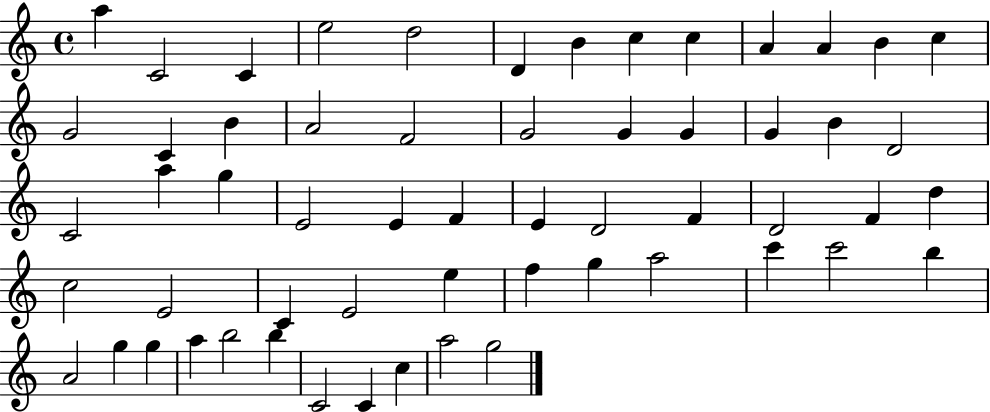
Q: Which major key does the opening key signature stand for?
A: C major